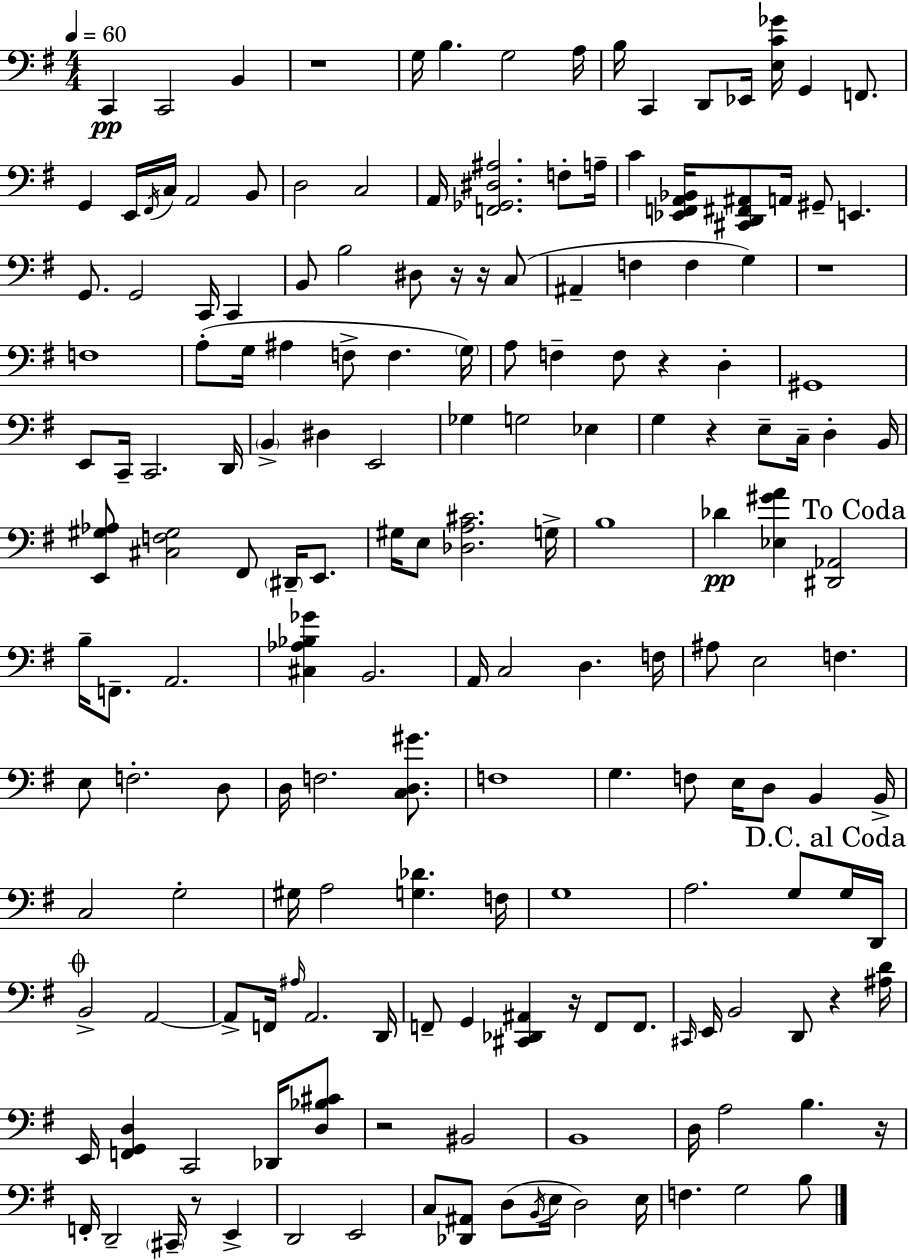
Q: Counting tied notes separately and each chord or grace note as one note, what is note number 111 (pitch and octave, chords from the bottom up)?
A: G3